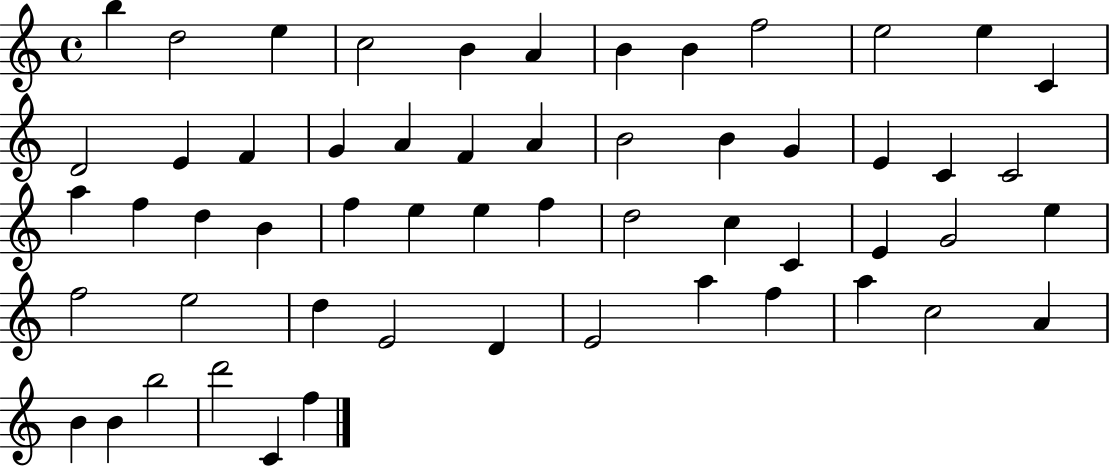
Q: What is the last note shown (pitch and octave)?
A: F5